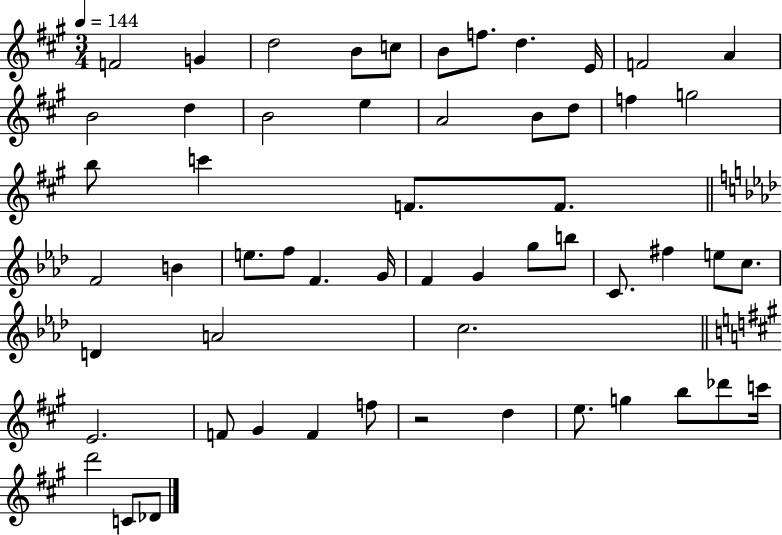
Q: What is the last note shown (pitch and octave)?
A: Db4